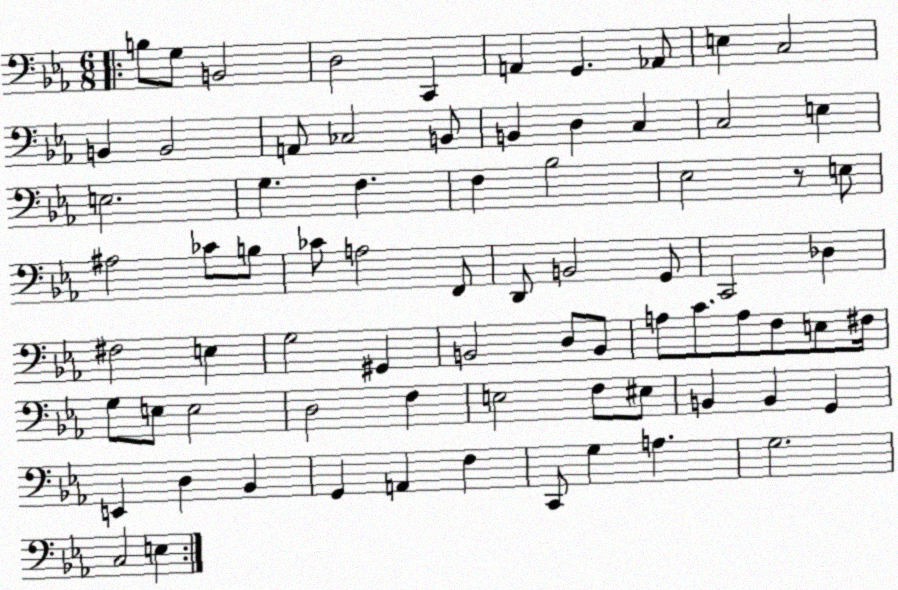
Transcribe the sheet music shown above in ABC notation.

X:1
T:
M:6/8
L:1/8
K:Eb clef=bass
|: =B, G, =B,,4 | D,4 C,,2 | =A,,2 G,,3 _A,, | =E,2 C,4 |
=B,,2 =B,,4 | =A,, _C,4 =B,, | =B,,2 D,2 C,2 | C,4 =E,2 |
=E,6 | G,3 F,3 | F,2 B,4 | E,4 z =E, |
^A,4 _C =B, | _C =A,4 F,, | D,, =B,,4 G,, | C,,4 _D,2 |
^F,4 =E,2 | G,4 ^G,,2 | =B,,4 D, =B,, | =A, C3/2 =A, F, =E, ^F,/2 |
G, =E, =E,4 | D,4 F,2 | =E,4 F, ^E, | =B,,2 =B,,2 G,,2 |
=E,,2 D,2 B,,2 | G,,2 =A,,2 F,2 | C,, G,2 =A,3 | G,6 |
C,4 =E,2 :|